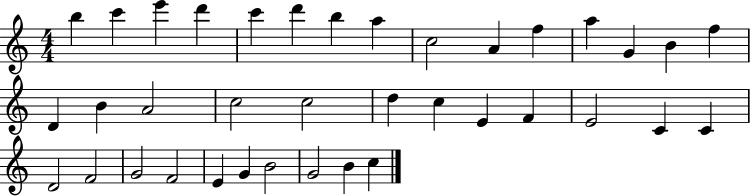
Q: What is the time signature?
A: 4/4